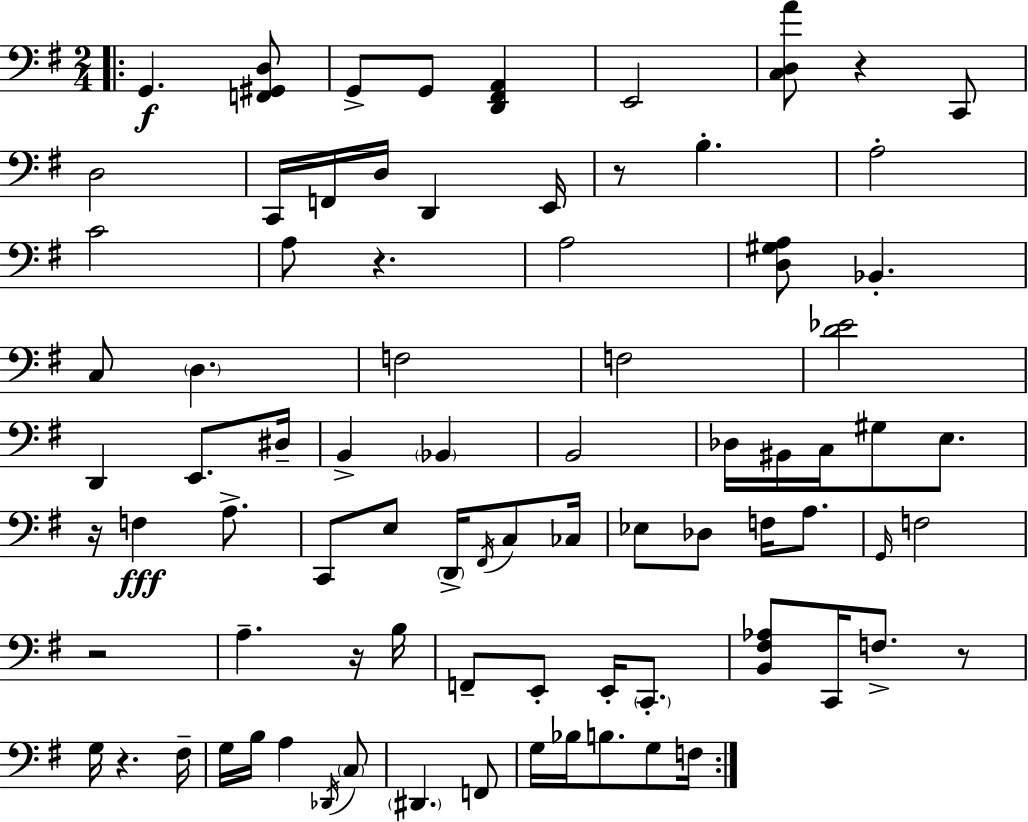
G2/q. [F2,G#2,D3]/e G2/e G2/e [D2,F#2,A2]/q E2/h [C3,D3,A4]/e R/q C2/e D3/h C2/s F2/s D3/s D2/q E2/s R/e B3/q. A3/h C4/h A3/e R/q. A3/h [D3,G#3,A3]/e Bb2/q. C3/e D3/q. F3/h F3/h [D4,Eb4]/h D2/q E2/e. D#3/s B2/q Bb2/q B2/h Db3/s B#2/s C3/s G#3/e E3/e. R/s F3/q A3/e. C2/e E3/e D2/s {F#2/s} C3/e Cb3/s Eb3/e Db3/e F3/s A3/e. {G2/s} F3/h R/h A3/q. R/s B3/s F2/e E2/e E2/s C2/e. [B2,F#3,Ab3]/e C2/s F3/e. R/e G3/s R/q. F#3/s G3/s B3/s A3/q {Db2/s} C3/e D#2/q. F2/e G3/s Bb3/s B3/e. G3/e F3/s